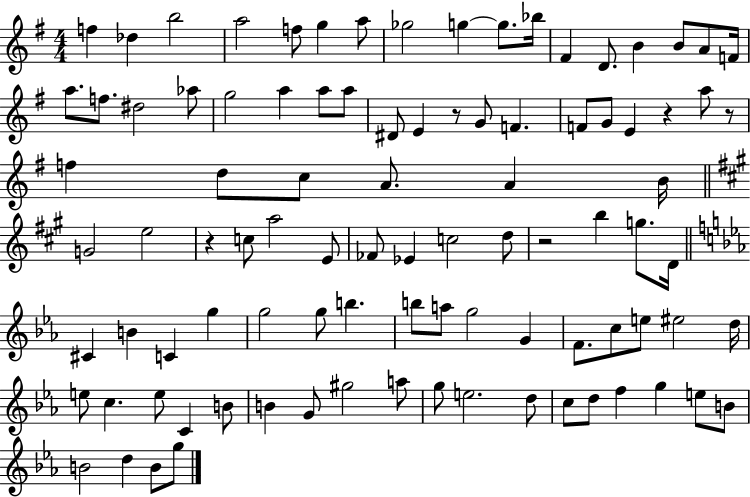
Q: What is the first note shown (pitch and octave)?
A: F5